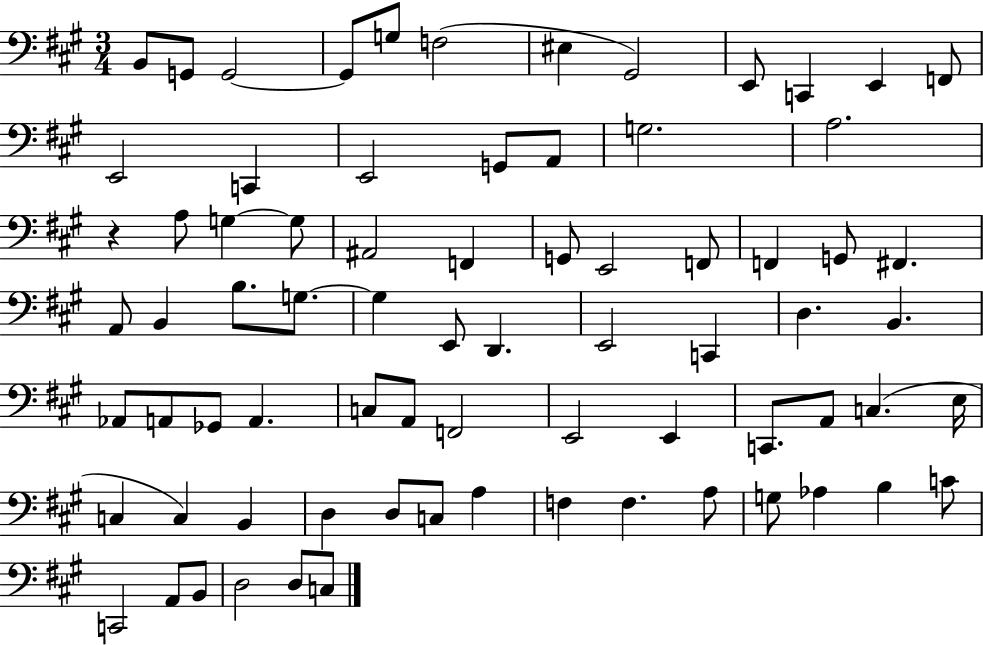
{
  \clef bass
  \numericTimeSignature
  \time 3/4
  \key a \major
  b,8 g,8 g,2~ | g,8 g8 f2( | eis4 gis,2) | e,8 c,4 e,4 f,8 | \break e,2 c,4 | e,2 g,8 a,8 | g2. | a2. | \break r4 a8 g4~ g8 | ais,2 f,4 | g,8 e,2 f,8 | f,4 g,8 fis,4. | \break a,8 b,4 b8. g8.~ | g4 e,8 d,4. | e,2 c,4 | d4. b,4. | \break aes,8 a,8 ges,8 a,4. | c8 a,8 f,2 | e,2 e,4 | c,8. a,8 c4.( e16 | \break c4 c4) b,4 | d4 d8 c8 a4 | f4 f4. a8 | g8 aes4 b4 c'8 | \break c,2 a,8 b,8 | d2 d8 c8 | \bar "|."
}